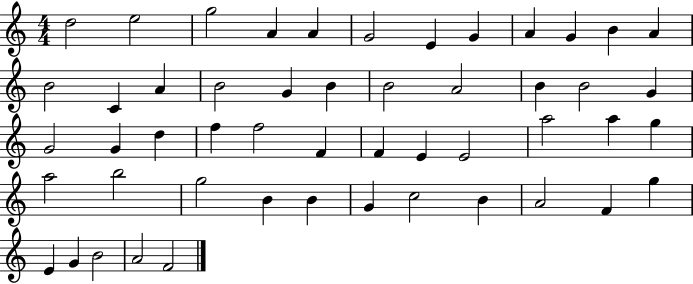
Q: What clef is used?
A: treble